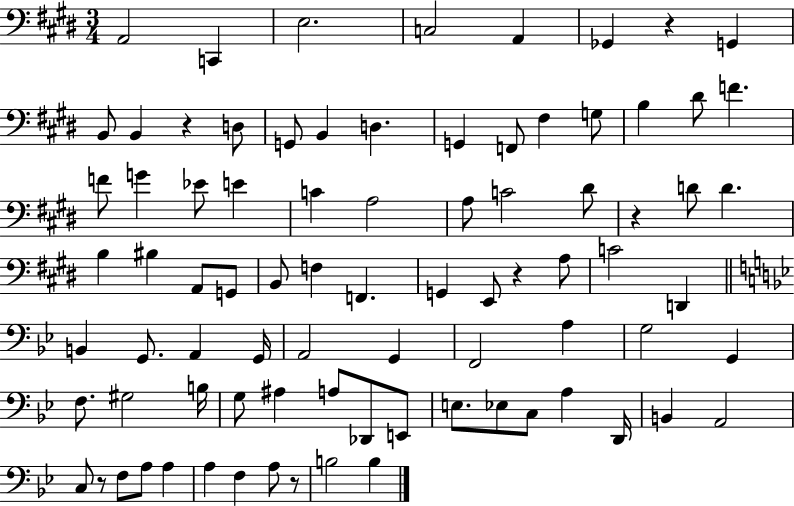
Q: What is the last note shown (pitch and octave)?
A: B3